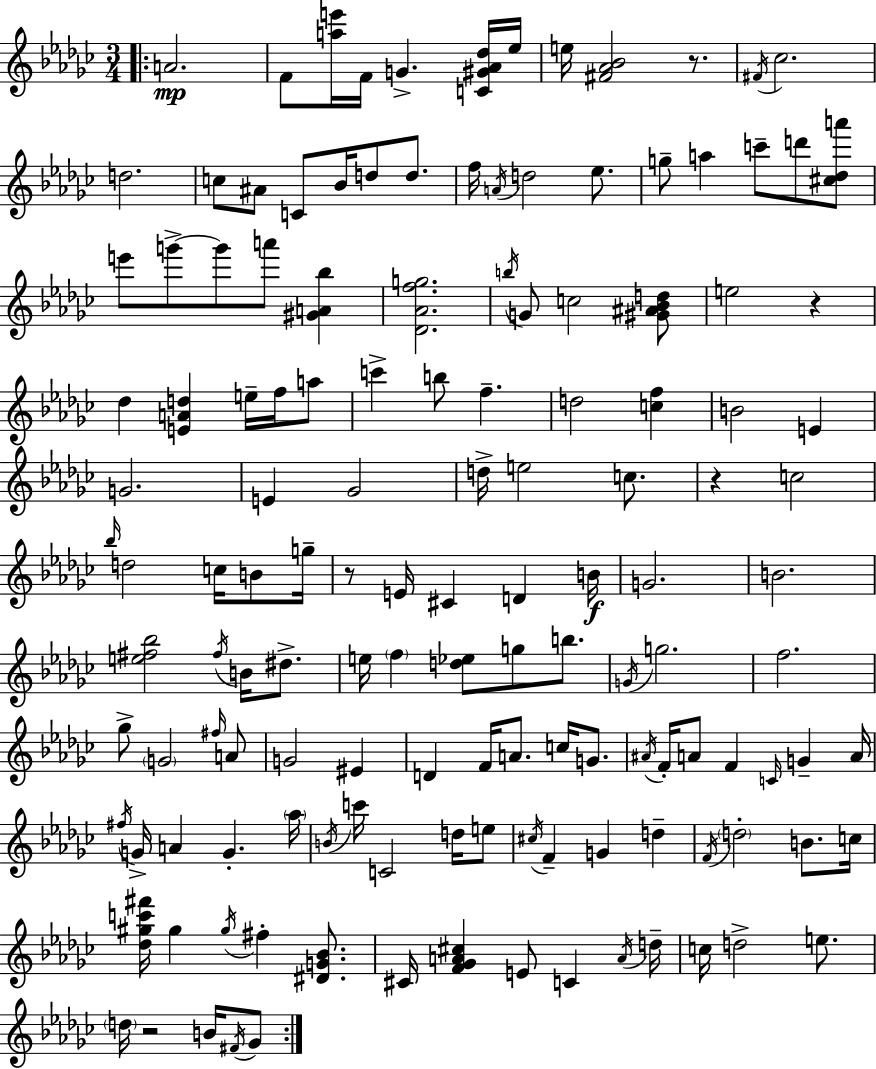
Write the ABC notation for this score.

X:1
T:
M:3/4
L:1/8
K:Ebm
|: !mp!=A6 | F [=a=e']/2 F/2 !accent!=G3 [=C^G_Ad]/2 _e/2 | =e/2 [^FAB]4 z3/2 | {/^F/2} c6 |
=d6 | =c ^A =C B/2 =d =d3/2 | f/2 {/=A/2} =d4 e3/2 | !tenuto!=g =a2 !tenuto!=c' =d' [^c_d=a'] |
=e' !accent!=g'- =g' =a' [^G=Ab]2 | [DAf=g]6 | {/=b/2} =G =c4 [^G^A_B=d] | =e4 z2 |
d2 [=E=A=d]2 !tenuto!=e/2 f/2 =a | !accent!=c'2 =b !tenuto!f3 | =d4 [=cf]2 | =B4 =E2 |
=G6 | =E2 G4 | !accent!=d/2 =e4 =c3/2 | z2 =c4 |
{b/2} =d4 =c/2 =B !tenuto!=g/2 | z =E/2 ^C2 =D2 !f!=B/2 | =G6 | =B6 |
[=e^fb]4 {/^f/2} =B/2 !accent!^d3/2 | =e/2 f2 [=d_e] =g =b3/2 | {/=G/2} =g6 | f6 |
!accent!g =G4 {^f/2} =A | =G4 ^E2 | =D2 F/2 =A3/2 =c/2 =G3/2 | {/^A/2} .F/2 =A F2 {=C/2} !tenuto!=G2 =A/2 |
{/^f/2} !accent!=G/2 =A2 .=G3 _a/2 | {/=B/2} =c'/2 =C4 =d/2 =e | {/^c/2} !tenuto!F2 =G2 !tenuto!=d2 | {/F/2} .=d4 =B3/2 =c/2 |
[d^g=c'^f']/2 ^g2 {/^g/2} .^f2 [^D=GB]3/2 | ^C/2 [FG=A^c]2 =E =C2 {/=A/2} !tenuto!=d/2 | =c/2 !accent!=d4 =e3/2 | =d/2 z4 =B/2 {/^F/2} G :|